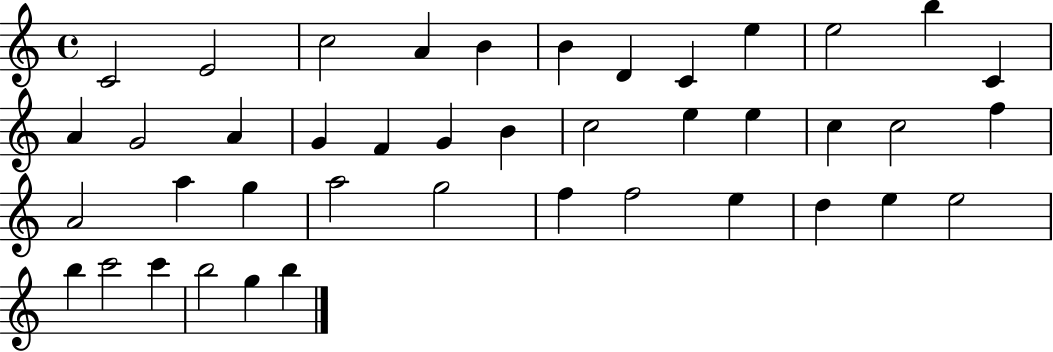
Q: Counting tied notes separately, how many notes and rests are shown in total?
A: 42